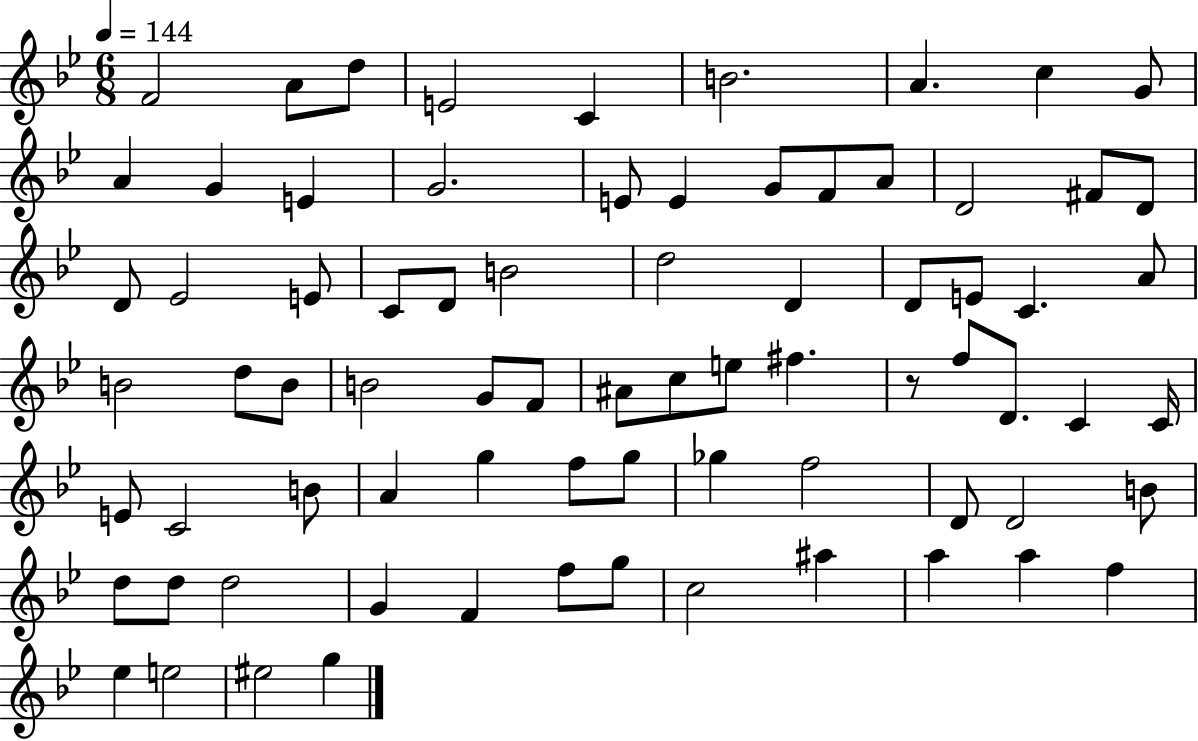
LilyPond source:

{
  \clef treble
  \numericTimeSignature
  \time 6/8
  \key bes \major
  \tempo 4 = 144
  f'2 a'8 d''8 | e'2 c'4 | b'2. | a'4. c''4 g'8 | \break a'4 g'4 e'4 | g'2. | e'8 e'4 g'8 f'8 a'8 | d'2 fis'8 d'8 | \break d'8 ees'2 e'8 | c'8 d'8 b'2 | d''2 d'4 | d'8 e'8 c'4. a'8 | \break b'2 d''8 b'8 | b'2 g'8 f'8 | ais'8 c''8 e''8 fis''4. | r8 f''8 d'8. c'4 c'16 | \break e'8 c'2 b'8 | a'4 g''4 f''8 g''8 | ges''4 f''2 | d'8 d'2 b'8 | \break d''8 d''8 d''2 | g'4 f'4 f''8 g''8 | c''2 ais''4 | a''4 a''4 f''4 | \break ees''4 e''2 | eis''2 g''4 | \bar "|."
}